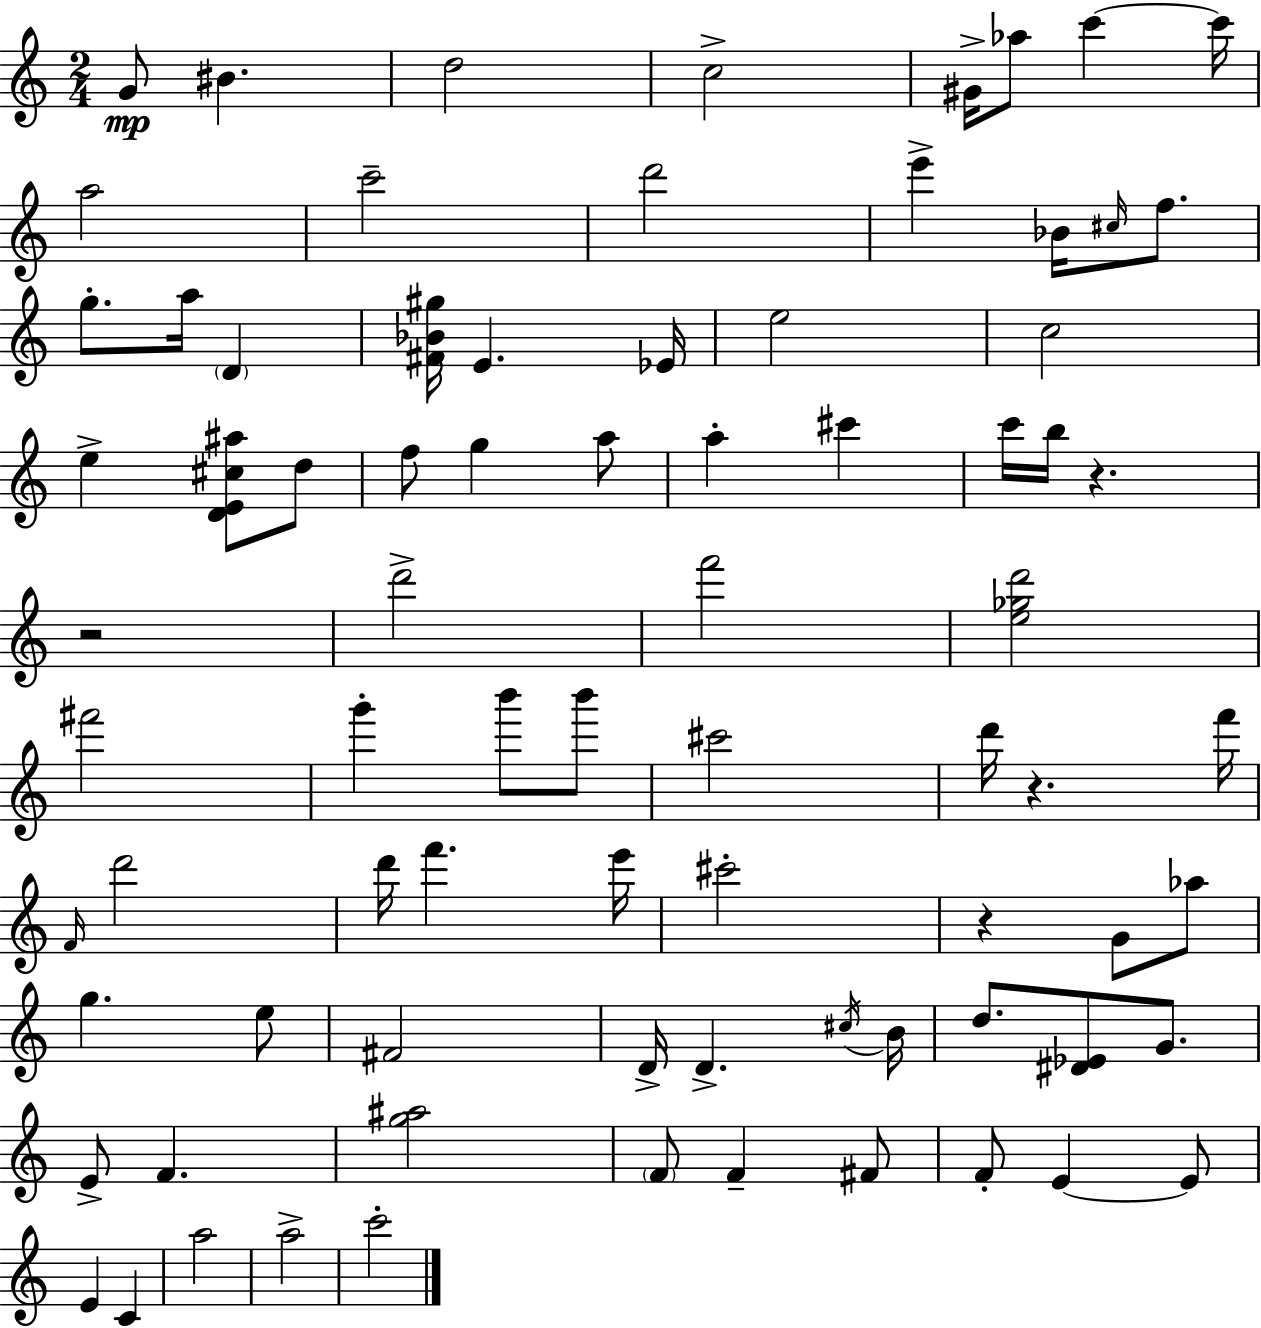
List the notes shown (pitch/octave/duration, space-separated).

G4/e B#4/q. D5/h C5/h G#4/s Ab5/e C6/q C6/s A5/h C6/h D6/h E6/q Bb4/s {C#5/s} F5/e. G5/e. A5/s D4/q [F#4,Bb4,G#5]/s E4/q. Eb4/s E5/h C5/h E5/q [D4,E4,C#5,A#5]/e D5/e F5/e G5/q A5/e A5/q C#6/q C6/s B5/s R/q. R/h D6/h F6/h [E5,Gb5,D6]/h F#6/h G6/q B6/e B6/e C#6/h D6/s R/q. F6/s {F4/s} D6/h D6/s F6/q. E6/s C#6/h R/q G4/e Ab5/e G5/q. E5/e F#4/h D4/s D4/q. {C#5/s} B4/s D5/e. [D#4,Eb4]/e G4/e. E4/e F4/q. [G5,A#5]/h F4/e F4/q F#4/e F4/e E4/q E4/e E4/q C4/q A5/h A5/h C6/h